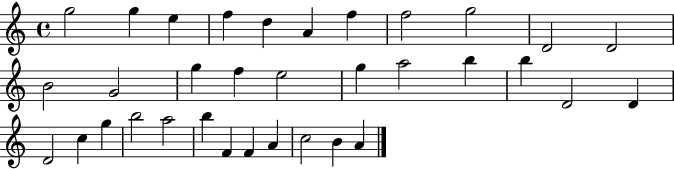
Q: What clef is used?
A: treble